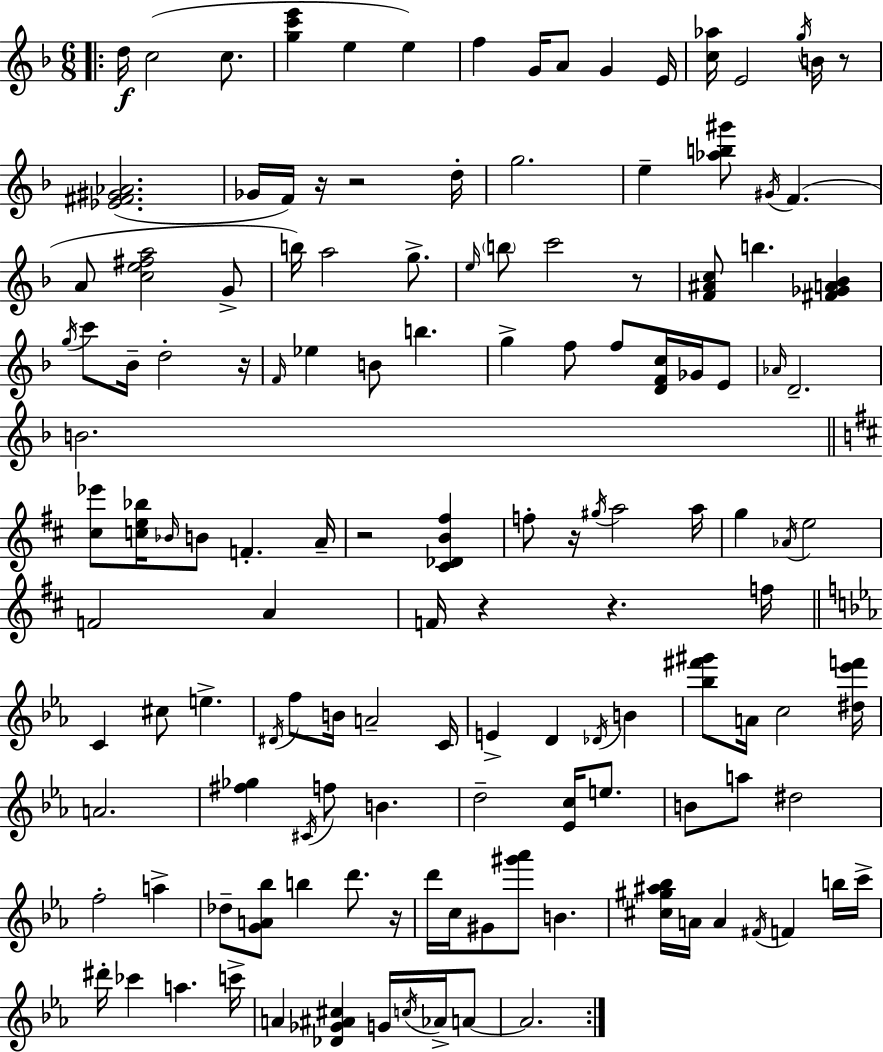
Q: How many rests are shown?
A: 10